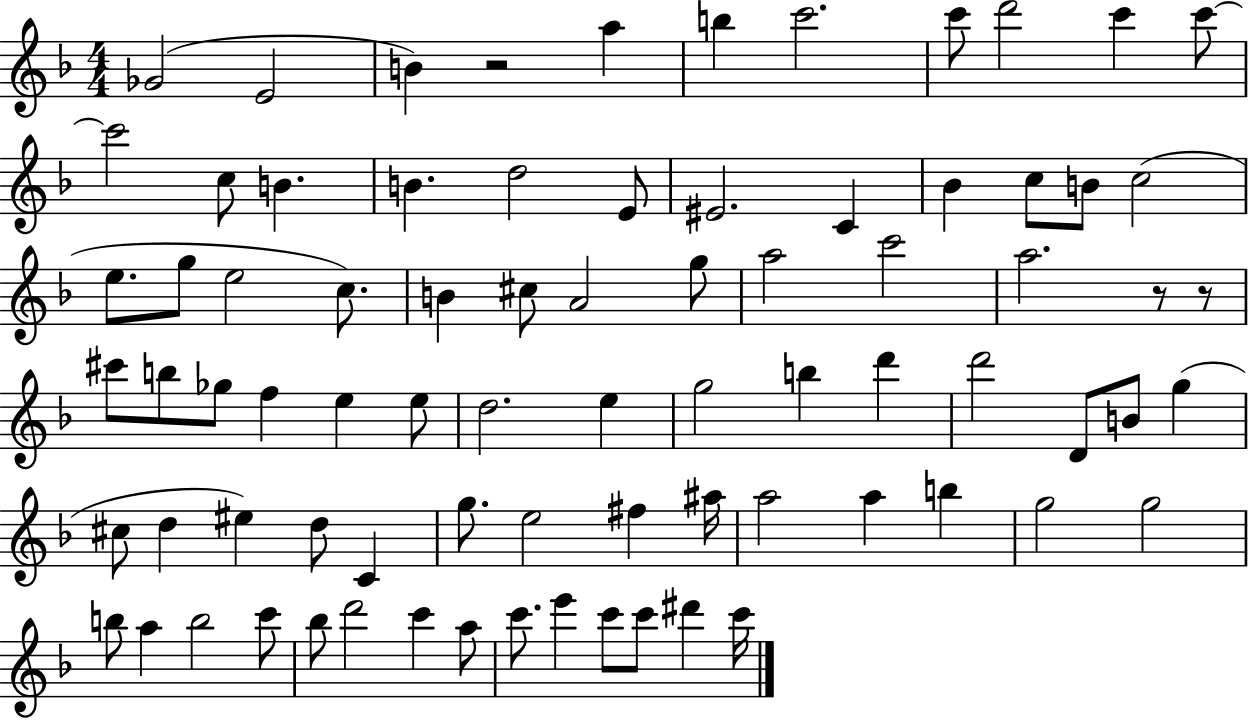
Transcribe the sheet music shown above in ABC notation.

X:1
T:
M:4/4
L:1/8
K:F
(_G4 E4 | =B2) z4 a2 | =b2 c'6 | c' d'4 c'2 c'- |
c'4 c =B3 | =B3 d4 E | ^E6 C2 | B2 c =B (c4 |
e3/2 g e4 c3/2) | =B2 ^c A4 g | a4 c'4 | a6 z z |
^c' =b _g f2 e2 e | d6 e2 | g4 =b2 d'2 | d'4 D =B (g2 |
^c d2 ^e2) d =C2 | g3/2 e4 ^f2 ^a/2 | a4 a2 =b2 | g4 g4 |
=b a2 =b4 c' | b d'4 c'2 a | c'3/2 e'2 c' c' ^d'2 c'/2 |]